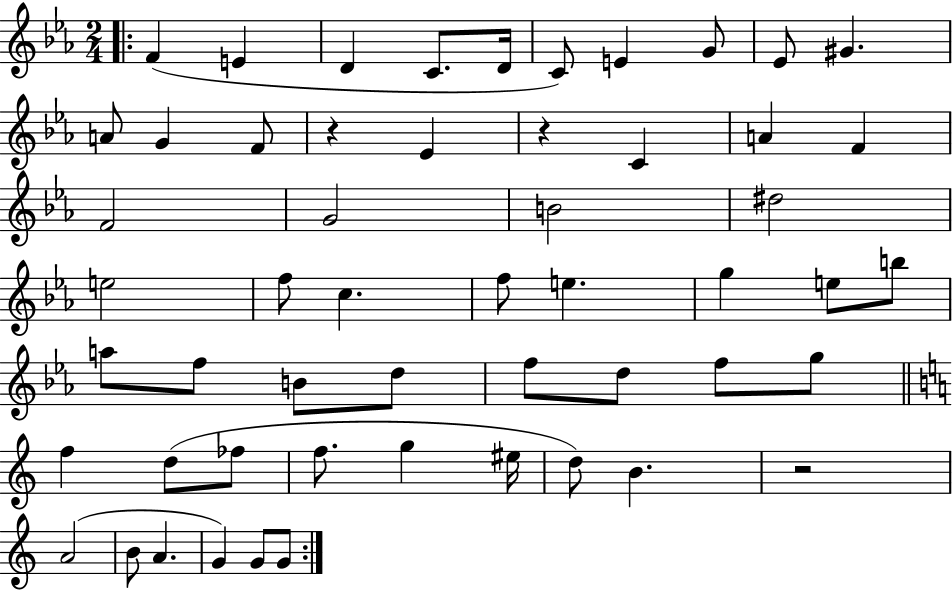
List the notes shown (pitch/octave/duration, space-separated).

F4/q E4/q D4/q C4/e. D4/s C4/e E4/q G4/e Eb4/e G#4/q. A4/e G4/q F4/e R/q Eb4/q R/q C4/q A4/q F4/q F4/h G4/h B4/h D#5/h E5/h F5/e C5/q. F5/e E5/q. G5/q E5/e B5/e A5/e F5/e B4/e D5/e F5/e D5/e F5/e G5/e F5/q D5/e Fb5/e F5/e. G5/q E#5/s D5/e B4/q. R/h A4/h B4/e A4/q. G4/q G4/e G4/e